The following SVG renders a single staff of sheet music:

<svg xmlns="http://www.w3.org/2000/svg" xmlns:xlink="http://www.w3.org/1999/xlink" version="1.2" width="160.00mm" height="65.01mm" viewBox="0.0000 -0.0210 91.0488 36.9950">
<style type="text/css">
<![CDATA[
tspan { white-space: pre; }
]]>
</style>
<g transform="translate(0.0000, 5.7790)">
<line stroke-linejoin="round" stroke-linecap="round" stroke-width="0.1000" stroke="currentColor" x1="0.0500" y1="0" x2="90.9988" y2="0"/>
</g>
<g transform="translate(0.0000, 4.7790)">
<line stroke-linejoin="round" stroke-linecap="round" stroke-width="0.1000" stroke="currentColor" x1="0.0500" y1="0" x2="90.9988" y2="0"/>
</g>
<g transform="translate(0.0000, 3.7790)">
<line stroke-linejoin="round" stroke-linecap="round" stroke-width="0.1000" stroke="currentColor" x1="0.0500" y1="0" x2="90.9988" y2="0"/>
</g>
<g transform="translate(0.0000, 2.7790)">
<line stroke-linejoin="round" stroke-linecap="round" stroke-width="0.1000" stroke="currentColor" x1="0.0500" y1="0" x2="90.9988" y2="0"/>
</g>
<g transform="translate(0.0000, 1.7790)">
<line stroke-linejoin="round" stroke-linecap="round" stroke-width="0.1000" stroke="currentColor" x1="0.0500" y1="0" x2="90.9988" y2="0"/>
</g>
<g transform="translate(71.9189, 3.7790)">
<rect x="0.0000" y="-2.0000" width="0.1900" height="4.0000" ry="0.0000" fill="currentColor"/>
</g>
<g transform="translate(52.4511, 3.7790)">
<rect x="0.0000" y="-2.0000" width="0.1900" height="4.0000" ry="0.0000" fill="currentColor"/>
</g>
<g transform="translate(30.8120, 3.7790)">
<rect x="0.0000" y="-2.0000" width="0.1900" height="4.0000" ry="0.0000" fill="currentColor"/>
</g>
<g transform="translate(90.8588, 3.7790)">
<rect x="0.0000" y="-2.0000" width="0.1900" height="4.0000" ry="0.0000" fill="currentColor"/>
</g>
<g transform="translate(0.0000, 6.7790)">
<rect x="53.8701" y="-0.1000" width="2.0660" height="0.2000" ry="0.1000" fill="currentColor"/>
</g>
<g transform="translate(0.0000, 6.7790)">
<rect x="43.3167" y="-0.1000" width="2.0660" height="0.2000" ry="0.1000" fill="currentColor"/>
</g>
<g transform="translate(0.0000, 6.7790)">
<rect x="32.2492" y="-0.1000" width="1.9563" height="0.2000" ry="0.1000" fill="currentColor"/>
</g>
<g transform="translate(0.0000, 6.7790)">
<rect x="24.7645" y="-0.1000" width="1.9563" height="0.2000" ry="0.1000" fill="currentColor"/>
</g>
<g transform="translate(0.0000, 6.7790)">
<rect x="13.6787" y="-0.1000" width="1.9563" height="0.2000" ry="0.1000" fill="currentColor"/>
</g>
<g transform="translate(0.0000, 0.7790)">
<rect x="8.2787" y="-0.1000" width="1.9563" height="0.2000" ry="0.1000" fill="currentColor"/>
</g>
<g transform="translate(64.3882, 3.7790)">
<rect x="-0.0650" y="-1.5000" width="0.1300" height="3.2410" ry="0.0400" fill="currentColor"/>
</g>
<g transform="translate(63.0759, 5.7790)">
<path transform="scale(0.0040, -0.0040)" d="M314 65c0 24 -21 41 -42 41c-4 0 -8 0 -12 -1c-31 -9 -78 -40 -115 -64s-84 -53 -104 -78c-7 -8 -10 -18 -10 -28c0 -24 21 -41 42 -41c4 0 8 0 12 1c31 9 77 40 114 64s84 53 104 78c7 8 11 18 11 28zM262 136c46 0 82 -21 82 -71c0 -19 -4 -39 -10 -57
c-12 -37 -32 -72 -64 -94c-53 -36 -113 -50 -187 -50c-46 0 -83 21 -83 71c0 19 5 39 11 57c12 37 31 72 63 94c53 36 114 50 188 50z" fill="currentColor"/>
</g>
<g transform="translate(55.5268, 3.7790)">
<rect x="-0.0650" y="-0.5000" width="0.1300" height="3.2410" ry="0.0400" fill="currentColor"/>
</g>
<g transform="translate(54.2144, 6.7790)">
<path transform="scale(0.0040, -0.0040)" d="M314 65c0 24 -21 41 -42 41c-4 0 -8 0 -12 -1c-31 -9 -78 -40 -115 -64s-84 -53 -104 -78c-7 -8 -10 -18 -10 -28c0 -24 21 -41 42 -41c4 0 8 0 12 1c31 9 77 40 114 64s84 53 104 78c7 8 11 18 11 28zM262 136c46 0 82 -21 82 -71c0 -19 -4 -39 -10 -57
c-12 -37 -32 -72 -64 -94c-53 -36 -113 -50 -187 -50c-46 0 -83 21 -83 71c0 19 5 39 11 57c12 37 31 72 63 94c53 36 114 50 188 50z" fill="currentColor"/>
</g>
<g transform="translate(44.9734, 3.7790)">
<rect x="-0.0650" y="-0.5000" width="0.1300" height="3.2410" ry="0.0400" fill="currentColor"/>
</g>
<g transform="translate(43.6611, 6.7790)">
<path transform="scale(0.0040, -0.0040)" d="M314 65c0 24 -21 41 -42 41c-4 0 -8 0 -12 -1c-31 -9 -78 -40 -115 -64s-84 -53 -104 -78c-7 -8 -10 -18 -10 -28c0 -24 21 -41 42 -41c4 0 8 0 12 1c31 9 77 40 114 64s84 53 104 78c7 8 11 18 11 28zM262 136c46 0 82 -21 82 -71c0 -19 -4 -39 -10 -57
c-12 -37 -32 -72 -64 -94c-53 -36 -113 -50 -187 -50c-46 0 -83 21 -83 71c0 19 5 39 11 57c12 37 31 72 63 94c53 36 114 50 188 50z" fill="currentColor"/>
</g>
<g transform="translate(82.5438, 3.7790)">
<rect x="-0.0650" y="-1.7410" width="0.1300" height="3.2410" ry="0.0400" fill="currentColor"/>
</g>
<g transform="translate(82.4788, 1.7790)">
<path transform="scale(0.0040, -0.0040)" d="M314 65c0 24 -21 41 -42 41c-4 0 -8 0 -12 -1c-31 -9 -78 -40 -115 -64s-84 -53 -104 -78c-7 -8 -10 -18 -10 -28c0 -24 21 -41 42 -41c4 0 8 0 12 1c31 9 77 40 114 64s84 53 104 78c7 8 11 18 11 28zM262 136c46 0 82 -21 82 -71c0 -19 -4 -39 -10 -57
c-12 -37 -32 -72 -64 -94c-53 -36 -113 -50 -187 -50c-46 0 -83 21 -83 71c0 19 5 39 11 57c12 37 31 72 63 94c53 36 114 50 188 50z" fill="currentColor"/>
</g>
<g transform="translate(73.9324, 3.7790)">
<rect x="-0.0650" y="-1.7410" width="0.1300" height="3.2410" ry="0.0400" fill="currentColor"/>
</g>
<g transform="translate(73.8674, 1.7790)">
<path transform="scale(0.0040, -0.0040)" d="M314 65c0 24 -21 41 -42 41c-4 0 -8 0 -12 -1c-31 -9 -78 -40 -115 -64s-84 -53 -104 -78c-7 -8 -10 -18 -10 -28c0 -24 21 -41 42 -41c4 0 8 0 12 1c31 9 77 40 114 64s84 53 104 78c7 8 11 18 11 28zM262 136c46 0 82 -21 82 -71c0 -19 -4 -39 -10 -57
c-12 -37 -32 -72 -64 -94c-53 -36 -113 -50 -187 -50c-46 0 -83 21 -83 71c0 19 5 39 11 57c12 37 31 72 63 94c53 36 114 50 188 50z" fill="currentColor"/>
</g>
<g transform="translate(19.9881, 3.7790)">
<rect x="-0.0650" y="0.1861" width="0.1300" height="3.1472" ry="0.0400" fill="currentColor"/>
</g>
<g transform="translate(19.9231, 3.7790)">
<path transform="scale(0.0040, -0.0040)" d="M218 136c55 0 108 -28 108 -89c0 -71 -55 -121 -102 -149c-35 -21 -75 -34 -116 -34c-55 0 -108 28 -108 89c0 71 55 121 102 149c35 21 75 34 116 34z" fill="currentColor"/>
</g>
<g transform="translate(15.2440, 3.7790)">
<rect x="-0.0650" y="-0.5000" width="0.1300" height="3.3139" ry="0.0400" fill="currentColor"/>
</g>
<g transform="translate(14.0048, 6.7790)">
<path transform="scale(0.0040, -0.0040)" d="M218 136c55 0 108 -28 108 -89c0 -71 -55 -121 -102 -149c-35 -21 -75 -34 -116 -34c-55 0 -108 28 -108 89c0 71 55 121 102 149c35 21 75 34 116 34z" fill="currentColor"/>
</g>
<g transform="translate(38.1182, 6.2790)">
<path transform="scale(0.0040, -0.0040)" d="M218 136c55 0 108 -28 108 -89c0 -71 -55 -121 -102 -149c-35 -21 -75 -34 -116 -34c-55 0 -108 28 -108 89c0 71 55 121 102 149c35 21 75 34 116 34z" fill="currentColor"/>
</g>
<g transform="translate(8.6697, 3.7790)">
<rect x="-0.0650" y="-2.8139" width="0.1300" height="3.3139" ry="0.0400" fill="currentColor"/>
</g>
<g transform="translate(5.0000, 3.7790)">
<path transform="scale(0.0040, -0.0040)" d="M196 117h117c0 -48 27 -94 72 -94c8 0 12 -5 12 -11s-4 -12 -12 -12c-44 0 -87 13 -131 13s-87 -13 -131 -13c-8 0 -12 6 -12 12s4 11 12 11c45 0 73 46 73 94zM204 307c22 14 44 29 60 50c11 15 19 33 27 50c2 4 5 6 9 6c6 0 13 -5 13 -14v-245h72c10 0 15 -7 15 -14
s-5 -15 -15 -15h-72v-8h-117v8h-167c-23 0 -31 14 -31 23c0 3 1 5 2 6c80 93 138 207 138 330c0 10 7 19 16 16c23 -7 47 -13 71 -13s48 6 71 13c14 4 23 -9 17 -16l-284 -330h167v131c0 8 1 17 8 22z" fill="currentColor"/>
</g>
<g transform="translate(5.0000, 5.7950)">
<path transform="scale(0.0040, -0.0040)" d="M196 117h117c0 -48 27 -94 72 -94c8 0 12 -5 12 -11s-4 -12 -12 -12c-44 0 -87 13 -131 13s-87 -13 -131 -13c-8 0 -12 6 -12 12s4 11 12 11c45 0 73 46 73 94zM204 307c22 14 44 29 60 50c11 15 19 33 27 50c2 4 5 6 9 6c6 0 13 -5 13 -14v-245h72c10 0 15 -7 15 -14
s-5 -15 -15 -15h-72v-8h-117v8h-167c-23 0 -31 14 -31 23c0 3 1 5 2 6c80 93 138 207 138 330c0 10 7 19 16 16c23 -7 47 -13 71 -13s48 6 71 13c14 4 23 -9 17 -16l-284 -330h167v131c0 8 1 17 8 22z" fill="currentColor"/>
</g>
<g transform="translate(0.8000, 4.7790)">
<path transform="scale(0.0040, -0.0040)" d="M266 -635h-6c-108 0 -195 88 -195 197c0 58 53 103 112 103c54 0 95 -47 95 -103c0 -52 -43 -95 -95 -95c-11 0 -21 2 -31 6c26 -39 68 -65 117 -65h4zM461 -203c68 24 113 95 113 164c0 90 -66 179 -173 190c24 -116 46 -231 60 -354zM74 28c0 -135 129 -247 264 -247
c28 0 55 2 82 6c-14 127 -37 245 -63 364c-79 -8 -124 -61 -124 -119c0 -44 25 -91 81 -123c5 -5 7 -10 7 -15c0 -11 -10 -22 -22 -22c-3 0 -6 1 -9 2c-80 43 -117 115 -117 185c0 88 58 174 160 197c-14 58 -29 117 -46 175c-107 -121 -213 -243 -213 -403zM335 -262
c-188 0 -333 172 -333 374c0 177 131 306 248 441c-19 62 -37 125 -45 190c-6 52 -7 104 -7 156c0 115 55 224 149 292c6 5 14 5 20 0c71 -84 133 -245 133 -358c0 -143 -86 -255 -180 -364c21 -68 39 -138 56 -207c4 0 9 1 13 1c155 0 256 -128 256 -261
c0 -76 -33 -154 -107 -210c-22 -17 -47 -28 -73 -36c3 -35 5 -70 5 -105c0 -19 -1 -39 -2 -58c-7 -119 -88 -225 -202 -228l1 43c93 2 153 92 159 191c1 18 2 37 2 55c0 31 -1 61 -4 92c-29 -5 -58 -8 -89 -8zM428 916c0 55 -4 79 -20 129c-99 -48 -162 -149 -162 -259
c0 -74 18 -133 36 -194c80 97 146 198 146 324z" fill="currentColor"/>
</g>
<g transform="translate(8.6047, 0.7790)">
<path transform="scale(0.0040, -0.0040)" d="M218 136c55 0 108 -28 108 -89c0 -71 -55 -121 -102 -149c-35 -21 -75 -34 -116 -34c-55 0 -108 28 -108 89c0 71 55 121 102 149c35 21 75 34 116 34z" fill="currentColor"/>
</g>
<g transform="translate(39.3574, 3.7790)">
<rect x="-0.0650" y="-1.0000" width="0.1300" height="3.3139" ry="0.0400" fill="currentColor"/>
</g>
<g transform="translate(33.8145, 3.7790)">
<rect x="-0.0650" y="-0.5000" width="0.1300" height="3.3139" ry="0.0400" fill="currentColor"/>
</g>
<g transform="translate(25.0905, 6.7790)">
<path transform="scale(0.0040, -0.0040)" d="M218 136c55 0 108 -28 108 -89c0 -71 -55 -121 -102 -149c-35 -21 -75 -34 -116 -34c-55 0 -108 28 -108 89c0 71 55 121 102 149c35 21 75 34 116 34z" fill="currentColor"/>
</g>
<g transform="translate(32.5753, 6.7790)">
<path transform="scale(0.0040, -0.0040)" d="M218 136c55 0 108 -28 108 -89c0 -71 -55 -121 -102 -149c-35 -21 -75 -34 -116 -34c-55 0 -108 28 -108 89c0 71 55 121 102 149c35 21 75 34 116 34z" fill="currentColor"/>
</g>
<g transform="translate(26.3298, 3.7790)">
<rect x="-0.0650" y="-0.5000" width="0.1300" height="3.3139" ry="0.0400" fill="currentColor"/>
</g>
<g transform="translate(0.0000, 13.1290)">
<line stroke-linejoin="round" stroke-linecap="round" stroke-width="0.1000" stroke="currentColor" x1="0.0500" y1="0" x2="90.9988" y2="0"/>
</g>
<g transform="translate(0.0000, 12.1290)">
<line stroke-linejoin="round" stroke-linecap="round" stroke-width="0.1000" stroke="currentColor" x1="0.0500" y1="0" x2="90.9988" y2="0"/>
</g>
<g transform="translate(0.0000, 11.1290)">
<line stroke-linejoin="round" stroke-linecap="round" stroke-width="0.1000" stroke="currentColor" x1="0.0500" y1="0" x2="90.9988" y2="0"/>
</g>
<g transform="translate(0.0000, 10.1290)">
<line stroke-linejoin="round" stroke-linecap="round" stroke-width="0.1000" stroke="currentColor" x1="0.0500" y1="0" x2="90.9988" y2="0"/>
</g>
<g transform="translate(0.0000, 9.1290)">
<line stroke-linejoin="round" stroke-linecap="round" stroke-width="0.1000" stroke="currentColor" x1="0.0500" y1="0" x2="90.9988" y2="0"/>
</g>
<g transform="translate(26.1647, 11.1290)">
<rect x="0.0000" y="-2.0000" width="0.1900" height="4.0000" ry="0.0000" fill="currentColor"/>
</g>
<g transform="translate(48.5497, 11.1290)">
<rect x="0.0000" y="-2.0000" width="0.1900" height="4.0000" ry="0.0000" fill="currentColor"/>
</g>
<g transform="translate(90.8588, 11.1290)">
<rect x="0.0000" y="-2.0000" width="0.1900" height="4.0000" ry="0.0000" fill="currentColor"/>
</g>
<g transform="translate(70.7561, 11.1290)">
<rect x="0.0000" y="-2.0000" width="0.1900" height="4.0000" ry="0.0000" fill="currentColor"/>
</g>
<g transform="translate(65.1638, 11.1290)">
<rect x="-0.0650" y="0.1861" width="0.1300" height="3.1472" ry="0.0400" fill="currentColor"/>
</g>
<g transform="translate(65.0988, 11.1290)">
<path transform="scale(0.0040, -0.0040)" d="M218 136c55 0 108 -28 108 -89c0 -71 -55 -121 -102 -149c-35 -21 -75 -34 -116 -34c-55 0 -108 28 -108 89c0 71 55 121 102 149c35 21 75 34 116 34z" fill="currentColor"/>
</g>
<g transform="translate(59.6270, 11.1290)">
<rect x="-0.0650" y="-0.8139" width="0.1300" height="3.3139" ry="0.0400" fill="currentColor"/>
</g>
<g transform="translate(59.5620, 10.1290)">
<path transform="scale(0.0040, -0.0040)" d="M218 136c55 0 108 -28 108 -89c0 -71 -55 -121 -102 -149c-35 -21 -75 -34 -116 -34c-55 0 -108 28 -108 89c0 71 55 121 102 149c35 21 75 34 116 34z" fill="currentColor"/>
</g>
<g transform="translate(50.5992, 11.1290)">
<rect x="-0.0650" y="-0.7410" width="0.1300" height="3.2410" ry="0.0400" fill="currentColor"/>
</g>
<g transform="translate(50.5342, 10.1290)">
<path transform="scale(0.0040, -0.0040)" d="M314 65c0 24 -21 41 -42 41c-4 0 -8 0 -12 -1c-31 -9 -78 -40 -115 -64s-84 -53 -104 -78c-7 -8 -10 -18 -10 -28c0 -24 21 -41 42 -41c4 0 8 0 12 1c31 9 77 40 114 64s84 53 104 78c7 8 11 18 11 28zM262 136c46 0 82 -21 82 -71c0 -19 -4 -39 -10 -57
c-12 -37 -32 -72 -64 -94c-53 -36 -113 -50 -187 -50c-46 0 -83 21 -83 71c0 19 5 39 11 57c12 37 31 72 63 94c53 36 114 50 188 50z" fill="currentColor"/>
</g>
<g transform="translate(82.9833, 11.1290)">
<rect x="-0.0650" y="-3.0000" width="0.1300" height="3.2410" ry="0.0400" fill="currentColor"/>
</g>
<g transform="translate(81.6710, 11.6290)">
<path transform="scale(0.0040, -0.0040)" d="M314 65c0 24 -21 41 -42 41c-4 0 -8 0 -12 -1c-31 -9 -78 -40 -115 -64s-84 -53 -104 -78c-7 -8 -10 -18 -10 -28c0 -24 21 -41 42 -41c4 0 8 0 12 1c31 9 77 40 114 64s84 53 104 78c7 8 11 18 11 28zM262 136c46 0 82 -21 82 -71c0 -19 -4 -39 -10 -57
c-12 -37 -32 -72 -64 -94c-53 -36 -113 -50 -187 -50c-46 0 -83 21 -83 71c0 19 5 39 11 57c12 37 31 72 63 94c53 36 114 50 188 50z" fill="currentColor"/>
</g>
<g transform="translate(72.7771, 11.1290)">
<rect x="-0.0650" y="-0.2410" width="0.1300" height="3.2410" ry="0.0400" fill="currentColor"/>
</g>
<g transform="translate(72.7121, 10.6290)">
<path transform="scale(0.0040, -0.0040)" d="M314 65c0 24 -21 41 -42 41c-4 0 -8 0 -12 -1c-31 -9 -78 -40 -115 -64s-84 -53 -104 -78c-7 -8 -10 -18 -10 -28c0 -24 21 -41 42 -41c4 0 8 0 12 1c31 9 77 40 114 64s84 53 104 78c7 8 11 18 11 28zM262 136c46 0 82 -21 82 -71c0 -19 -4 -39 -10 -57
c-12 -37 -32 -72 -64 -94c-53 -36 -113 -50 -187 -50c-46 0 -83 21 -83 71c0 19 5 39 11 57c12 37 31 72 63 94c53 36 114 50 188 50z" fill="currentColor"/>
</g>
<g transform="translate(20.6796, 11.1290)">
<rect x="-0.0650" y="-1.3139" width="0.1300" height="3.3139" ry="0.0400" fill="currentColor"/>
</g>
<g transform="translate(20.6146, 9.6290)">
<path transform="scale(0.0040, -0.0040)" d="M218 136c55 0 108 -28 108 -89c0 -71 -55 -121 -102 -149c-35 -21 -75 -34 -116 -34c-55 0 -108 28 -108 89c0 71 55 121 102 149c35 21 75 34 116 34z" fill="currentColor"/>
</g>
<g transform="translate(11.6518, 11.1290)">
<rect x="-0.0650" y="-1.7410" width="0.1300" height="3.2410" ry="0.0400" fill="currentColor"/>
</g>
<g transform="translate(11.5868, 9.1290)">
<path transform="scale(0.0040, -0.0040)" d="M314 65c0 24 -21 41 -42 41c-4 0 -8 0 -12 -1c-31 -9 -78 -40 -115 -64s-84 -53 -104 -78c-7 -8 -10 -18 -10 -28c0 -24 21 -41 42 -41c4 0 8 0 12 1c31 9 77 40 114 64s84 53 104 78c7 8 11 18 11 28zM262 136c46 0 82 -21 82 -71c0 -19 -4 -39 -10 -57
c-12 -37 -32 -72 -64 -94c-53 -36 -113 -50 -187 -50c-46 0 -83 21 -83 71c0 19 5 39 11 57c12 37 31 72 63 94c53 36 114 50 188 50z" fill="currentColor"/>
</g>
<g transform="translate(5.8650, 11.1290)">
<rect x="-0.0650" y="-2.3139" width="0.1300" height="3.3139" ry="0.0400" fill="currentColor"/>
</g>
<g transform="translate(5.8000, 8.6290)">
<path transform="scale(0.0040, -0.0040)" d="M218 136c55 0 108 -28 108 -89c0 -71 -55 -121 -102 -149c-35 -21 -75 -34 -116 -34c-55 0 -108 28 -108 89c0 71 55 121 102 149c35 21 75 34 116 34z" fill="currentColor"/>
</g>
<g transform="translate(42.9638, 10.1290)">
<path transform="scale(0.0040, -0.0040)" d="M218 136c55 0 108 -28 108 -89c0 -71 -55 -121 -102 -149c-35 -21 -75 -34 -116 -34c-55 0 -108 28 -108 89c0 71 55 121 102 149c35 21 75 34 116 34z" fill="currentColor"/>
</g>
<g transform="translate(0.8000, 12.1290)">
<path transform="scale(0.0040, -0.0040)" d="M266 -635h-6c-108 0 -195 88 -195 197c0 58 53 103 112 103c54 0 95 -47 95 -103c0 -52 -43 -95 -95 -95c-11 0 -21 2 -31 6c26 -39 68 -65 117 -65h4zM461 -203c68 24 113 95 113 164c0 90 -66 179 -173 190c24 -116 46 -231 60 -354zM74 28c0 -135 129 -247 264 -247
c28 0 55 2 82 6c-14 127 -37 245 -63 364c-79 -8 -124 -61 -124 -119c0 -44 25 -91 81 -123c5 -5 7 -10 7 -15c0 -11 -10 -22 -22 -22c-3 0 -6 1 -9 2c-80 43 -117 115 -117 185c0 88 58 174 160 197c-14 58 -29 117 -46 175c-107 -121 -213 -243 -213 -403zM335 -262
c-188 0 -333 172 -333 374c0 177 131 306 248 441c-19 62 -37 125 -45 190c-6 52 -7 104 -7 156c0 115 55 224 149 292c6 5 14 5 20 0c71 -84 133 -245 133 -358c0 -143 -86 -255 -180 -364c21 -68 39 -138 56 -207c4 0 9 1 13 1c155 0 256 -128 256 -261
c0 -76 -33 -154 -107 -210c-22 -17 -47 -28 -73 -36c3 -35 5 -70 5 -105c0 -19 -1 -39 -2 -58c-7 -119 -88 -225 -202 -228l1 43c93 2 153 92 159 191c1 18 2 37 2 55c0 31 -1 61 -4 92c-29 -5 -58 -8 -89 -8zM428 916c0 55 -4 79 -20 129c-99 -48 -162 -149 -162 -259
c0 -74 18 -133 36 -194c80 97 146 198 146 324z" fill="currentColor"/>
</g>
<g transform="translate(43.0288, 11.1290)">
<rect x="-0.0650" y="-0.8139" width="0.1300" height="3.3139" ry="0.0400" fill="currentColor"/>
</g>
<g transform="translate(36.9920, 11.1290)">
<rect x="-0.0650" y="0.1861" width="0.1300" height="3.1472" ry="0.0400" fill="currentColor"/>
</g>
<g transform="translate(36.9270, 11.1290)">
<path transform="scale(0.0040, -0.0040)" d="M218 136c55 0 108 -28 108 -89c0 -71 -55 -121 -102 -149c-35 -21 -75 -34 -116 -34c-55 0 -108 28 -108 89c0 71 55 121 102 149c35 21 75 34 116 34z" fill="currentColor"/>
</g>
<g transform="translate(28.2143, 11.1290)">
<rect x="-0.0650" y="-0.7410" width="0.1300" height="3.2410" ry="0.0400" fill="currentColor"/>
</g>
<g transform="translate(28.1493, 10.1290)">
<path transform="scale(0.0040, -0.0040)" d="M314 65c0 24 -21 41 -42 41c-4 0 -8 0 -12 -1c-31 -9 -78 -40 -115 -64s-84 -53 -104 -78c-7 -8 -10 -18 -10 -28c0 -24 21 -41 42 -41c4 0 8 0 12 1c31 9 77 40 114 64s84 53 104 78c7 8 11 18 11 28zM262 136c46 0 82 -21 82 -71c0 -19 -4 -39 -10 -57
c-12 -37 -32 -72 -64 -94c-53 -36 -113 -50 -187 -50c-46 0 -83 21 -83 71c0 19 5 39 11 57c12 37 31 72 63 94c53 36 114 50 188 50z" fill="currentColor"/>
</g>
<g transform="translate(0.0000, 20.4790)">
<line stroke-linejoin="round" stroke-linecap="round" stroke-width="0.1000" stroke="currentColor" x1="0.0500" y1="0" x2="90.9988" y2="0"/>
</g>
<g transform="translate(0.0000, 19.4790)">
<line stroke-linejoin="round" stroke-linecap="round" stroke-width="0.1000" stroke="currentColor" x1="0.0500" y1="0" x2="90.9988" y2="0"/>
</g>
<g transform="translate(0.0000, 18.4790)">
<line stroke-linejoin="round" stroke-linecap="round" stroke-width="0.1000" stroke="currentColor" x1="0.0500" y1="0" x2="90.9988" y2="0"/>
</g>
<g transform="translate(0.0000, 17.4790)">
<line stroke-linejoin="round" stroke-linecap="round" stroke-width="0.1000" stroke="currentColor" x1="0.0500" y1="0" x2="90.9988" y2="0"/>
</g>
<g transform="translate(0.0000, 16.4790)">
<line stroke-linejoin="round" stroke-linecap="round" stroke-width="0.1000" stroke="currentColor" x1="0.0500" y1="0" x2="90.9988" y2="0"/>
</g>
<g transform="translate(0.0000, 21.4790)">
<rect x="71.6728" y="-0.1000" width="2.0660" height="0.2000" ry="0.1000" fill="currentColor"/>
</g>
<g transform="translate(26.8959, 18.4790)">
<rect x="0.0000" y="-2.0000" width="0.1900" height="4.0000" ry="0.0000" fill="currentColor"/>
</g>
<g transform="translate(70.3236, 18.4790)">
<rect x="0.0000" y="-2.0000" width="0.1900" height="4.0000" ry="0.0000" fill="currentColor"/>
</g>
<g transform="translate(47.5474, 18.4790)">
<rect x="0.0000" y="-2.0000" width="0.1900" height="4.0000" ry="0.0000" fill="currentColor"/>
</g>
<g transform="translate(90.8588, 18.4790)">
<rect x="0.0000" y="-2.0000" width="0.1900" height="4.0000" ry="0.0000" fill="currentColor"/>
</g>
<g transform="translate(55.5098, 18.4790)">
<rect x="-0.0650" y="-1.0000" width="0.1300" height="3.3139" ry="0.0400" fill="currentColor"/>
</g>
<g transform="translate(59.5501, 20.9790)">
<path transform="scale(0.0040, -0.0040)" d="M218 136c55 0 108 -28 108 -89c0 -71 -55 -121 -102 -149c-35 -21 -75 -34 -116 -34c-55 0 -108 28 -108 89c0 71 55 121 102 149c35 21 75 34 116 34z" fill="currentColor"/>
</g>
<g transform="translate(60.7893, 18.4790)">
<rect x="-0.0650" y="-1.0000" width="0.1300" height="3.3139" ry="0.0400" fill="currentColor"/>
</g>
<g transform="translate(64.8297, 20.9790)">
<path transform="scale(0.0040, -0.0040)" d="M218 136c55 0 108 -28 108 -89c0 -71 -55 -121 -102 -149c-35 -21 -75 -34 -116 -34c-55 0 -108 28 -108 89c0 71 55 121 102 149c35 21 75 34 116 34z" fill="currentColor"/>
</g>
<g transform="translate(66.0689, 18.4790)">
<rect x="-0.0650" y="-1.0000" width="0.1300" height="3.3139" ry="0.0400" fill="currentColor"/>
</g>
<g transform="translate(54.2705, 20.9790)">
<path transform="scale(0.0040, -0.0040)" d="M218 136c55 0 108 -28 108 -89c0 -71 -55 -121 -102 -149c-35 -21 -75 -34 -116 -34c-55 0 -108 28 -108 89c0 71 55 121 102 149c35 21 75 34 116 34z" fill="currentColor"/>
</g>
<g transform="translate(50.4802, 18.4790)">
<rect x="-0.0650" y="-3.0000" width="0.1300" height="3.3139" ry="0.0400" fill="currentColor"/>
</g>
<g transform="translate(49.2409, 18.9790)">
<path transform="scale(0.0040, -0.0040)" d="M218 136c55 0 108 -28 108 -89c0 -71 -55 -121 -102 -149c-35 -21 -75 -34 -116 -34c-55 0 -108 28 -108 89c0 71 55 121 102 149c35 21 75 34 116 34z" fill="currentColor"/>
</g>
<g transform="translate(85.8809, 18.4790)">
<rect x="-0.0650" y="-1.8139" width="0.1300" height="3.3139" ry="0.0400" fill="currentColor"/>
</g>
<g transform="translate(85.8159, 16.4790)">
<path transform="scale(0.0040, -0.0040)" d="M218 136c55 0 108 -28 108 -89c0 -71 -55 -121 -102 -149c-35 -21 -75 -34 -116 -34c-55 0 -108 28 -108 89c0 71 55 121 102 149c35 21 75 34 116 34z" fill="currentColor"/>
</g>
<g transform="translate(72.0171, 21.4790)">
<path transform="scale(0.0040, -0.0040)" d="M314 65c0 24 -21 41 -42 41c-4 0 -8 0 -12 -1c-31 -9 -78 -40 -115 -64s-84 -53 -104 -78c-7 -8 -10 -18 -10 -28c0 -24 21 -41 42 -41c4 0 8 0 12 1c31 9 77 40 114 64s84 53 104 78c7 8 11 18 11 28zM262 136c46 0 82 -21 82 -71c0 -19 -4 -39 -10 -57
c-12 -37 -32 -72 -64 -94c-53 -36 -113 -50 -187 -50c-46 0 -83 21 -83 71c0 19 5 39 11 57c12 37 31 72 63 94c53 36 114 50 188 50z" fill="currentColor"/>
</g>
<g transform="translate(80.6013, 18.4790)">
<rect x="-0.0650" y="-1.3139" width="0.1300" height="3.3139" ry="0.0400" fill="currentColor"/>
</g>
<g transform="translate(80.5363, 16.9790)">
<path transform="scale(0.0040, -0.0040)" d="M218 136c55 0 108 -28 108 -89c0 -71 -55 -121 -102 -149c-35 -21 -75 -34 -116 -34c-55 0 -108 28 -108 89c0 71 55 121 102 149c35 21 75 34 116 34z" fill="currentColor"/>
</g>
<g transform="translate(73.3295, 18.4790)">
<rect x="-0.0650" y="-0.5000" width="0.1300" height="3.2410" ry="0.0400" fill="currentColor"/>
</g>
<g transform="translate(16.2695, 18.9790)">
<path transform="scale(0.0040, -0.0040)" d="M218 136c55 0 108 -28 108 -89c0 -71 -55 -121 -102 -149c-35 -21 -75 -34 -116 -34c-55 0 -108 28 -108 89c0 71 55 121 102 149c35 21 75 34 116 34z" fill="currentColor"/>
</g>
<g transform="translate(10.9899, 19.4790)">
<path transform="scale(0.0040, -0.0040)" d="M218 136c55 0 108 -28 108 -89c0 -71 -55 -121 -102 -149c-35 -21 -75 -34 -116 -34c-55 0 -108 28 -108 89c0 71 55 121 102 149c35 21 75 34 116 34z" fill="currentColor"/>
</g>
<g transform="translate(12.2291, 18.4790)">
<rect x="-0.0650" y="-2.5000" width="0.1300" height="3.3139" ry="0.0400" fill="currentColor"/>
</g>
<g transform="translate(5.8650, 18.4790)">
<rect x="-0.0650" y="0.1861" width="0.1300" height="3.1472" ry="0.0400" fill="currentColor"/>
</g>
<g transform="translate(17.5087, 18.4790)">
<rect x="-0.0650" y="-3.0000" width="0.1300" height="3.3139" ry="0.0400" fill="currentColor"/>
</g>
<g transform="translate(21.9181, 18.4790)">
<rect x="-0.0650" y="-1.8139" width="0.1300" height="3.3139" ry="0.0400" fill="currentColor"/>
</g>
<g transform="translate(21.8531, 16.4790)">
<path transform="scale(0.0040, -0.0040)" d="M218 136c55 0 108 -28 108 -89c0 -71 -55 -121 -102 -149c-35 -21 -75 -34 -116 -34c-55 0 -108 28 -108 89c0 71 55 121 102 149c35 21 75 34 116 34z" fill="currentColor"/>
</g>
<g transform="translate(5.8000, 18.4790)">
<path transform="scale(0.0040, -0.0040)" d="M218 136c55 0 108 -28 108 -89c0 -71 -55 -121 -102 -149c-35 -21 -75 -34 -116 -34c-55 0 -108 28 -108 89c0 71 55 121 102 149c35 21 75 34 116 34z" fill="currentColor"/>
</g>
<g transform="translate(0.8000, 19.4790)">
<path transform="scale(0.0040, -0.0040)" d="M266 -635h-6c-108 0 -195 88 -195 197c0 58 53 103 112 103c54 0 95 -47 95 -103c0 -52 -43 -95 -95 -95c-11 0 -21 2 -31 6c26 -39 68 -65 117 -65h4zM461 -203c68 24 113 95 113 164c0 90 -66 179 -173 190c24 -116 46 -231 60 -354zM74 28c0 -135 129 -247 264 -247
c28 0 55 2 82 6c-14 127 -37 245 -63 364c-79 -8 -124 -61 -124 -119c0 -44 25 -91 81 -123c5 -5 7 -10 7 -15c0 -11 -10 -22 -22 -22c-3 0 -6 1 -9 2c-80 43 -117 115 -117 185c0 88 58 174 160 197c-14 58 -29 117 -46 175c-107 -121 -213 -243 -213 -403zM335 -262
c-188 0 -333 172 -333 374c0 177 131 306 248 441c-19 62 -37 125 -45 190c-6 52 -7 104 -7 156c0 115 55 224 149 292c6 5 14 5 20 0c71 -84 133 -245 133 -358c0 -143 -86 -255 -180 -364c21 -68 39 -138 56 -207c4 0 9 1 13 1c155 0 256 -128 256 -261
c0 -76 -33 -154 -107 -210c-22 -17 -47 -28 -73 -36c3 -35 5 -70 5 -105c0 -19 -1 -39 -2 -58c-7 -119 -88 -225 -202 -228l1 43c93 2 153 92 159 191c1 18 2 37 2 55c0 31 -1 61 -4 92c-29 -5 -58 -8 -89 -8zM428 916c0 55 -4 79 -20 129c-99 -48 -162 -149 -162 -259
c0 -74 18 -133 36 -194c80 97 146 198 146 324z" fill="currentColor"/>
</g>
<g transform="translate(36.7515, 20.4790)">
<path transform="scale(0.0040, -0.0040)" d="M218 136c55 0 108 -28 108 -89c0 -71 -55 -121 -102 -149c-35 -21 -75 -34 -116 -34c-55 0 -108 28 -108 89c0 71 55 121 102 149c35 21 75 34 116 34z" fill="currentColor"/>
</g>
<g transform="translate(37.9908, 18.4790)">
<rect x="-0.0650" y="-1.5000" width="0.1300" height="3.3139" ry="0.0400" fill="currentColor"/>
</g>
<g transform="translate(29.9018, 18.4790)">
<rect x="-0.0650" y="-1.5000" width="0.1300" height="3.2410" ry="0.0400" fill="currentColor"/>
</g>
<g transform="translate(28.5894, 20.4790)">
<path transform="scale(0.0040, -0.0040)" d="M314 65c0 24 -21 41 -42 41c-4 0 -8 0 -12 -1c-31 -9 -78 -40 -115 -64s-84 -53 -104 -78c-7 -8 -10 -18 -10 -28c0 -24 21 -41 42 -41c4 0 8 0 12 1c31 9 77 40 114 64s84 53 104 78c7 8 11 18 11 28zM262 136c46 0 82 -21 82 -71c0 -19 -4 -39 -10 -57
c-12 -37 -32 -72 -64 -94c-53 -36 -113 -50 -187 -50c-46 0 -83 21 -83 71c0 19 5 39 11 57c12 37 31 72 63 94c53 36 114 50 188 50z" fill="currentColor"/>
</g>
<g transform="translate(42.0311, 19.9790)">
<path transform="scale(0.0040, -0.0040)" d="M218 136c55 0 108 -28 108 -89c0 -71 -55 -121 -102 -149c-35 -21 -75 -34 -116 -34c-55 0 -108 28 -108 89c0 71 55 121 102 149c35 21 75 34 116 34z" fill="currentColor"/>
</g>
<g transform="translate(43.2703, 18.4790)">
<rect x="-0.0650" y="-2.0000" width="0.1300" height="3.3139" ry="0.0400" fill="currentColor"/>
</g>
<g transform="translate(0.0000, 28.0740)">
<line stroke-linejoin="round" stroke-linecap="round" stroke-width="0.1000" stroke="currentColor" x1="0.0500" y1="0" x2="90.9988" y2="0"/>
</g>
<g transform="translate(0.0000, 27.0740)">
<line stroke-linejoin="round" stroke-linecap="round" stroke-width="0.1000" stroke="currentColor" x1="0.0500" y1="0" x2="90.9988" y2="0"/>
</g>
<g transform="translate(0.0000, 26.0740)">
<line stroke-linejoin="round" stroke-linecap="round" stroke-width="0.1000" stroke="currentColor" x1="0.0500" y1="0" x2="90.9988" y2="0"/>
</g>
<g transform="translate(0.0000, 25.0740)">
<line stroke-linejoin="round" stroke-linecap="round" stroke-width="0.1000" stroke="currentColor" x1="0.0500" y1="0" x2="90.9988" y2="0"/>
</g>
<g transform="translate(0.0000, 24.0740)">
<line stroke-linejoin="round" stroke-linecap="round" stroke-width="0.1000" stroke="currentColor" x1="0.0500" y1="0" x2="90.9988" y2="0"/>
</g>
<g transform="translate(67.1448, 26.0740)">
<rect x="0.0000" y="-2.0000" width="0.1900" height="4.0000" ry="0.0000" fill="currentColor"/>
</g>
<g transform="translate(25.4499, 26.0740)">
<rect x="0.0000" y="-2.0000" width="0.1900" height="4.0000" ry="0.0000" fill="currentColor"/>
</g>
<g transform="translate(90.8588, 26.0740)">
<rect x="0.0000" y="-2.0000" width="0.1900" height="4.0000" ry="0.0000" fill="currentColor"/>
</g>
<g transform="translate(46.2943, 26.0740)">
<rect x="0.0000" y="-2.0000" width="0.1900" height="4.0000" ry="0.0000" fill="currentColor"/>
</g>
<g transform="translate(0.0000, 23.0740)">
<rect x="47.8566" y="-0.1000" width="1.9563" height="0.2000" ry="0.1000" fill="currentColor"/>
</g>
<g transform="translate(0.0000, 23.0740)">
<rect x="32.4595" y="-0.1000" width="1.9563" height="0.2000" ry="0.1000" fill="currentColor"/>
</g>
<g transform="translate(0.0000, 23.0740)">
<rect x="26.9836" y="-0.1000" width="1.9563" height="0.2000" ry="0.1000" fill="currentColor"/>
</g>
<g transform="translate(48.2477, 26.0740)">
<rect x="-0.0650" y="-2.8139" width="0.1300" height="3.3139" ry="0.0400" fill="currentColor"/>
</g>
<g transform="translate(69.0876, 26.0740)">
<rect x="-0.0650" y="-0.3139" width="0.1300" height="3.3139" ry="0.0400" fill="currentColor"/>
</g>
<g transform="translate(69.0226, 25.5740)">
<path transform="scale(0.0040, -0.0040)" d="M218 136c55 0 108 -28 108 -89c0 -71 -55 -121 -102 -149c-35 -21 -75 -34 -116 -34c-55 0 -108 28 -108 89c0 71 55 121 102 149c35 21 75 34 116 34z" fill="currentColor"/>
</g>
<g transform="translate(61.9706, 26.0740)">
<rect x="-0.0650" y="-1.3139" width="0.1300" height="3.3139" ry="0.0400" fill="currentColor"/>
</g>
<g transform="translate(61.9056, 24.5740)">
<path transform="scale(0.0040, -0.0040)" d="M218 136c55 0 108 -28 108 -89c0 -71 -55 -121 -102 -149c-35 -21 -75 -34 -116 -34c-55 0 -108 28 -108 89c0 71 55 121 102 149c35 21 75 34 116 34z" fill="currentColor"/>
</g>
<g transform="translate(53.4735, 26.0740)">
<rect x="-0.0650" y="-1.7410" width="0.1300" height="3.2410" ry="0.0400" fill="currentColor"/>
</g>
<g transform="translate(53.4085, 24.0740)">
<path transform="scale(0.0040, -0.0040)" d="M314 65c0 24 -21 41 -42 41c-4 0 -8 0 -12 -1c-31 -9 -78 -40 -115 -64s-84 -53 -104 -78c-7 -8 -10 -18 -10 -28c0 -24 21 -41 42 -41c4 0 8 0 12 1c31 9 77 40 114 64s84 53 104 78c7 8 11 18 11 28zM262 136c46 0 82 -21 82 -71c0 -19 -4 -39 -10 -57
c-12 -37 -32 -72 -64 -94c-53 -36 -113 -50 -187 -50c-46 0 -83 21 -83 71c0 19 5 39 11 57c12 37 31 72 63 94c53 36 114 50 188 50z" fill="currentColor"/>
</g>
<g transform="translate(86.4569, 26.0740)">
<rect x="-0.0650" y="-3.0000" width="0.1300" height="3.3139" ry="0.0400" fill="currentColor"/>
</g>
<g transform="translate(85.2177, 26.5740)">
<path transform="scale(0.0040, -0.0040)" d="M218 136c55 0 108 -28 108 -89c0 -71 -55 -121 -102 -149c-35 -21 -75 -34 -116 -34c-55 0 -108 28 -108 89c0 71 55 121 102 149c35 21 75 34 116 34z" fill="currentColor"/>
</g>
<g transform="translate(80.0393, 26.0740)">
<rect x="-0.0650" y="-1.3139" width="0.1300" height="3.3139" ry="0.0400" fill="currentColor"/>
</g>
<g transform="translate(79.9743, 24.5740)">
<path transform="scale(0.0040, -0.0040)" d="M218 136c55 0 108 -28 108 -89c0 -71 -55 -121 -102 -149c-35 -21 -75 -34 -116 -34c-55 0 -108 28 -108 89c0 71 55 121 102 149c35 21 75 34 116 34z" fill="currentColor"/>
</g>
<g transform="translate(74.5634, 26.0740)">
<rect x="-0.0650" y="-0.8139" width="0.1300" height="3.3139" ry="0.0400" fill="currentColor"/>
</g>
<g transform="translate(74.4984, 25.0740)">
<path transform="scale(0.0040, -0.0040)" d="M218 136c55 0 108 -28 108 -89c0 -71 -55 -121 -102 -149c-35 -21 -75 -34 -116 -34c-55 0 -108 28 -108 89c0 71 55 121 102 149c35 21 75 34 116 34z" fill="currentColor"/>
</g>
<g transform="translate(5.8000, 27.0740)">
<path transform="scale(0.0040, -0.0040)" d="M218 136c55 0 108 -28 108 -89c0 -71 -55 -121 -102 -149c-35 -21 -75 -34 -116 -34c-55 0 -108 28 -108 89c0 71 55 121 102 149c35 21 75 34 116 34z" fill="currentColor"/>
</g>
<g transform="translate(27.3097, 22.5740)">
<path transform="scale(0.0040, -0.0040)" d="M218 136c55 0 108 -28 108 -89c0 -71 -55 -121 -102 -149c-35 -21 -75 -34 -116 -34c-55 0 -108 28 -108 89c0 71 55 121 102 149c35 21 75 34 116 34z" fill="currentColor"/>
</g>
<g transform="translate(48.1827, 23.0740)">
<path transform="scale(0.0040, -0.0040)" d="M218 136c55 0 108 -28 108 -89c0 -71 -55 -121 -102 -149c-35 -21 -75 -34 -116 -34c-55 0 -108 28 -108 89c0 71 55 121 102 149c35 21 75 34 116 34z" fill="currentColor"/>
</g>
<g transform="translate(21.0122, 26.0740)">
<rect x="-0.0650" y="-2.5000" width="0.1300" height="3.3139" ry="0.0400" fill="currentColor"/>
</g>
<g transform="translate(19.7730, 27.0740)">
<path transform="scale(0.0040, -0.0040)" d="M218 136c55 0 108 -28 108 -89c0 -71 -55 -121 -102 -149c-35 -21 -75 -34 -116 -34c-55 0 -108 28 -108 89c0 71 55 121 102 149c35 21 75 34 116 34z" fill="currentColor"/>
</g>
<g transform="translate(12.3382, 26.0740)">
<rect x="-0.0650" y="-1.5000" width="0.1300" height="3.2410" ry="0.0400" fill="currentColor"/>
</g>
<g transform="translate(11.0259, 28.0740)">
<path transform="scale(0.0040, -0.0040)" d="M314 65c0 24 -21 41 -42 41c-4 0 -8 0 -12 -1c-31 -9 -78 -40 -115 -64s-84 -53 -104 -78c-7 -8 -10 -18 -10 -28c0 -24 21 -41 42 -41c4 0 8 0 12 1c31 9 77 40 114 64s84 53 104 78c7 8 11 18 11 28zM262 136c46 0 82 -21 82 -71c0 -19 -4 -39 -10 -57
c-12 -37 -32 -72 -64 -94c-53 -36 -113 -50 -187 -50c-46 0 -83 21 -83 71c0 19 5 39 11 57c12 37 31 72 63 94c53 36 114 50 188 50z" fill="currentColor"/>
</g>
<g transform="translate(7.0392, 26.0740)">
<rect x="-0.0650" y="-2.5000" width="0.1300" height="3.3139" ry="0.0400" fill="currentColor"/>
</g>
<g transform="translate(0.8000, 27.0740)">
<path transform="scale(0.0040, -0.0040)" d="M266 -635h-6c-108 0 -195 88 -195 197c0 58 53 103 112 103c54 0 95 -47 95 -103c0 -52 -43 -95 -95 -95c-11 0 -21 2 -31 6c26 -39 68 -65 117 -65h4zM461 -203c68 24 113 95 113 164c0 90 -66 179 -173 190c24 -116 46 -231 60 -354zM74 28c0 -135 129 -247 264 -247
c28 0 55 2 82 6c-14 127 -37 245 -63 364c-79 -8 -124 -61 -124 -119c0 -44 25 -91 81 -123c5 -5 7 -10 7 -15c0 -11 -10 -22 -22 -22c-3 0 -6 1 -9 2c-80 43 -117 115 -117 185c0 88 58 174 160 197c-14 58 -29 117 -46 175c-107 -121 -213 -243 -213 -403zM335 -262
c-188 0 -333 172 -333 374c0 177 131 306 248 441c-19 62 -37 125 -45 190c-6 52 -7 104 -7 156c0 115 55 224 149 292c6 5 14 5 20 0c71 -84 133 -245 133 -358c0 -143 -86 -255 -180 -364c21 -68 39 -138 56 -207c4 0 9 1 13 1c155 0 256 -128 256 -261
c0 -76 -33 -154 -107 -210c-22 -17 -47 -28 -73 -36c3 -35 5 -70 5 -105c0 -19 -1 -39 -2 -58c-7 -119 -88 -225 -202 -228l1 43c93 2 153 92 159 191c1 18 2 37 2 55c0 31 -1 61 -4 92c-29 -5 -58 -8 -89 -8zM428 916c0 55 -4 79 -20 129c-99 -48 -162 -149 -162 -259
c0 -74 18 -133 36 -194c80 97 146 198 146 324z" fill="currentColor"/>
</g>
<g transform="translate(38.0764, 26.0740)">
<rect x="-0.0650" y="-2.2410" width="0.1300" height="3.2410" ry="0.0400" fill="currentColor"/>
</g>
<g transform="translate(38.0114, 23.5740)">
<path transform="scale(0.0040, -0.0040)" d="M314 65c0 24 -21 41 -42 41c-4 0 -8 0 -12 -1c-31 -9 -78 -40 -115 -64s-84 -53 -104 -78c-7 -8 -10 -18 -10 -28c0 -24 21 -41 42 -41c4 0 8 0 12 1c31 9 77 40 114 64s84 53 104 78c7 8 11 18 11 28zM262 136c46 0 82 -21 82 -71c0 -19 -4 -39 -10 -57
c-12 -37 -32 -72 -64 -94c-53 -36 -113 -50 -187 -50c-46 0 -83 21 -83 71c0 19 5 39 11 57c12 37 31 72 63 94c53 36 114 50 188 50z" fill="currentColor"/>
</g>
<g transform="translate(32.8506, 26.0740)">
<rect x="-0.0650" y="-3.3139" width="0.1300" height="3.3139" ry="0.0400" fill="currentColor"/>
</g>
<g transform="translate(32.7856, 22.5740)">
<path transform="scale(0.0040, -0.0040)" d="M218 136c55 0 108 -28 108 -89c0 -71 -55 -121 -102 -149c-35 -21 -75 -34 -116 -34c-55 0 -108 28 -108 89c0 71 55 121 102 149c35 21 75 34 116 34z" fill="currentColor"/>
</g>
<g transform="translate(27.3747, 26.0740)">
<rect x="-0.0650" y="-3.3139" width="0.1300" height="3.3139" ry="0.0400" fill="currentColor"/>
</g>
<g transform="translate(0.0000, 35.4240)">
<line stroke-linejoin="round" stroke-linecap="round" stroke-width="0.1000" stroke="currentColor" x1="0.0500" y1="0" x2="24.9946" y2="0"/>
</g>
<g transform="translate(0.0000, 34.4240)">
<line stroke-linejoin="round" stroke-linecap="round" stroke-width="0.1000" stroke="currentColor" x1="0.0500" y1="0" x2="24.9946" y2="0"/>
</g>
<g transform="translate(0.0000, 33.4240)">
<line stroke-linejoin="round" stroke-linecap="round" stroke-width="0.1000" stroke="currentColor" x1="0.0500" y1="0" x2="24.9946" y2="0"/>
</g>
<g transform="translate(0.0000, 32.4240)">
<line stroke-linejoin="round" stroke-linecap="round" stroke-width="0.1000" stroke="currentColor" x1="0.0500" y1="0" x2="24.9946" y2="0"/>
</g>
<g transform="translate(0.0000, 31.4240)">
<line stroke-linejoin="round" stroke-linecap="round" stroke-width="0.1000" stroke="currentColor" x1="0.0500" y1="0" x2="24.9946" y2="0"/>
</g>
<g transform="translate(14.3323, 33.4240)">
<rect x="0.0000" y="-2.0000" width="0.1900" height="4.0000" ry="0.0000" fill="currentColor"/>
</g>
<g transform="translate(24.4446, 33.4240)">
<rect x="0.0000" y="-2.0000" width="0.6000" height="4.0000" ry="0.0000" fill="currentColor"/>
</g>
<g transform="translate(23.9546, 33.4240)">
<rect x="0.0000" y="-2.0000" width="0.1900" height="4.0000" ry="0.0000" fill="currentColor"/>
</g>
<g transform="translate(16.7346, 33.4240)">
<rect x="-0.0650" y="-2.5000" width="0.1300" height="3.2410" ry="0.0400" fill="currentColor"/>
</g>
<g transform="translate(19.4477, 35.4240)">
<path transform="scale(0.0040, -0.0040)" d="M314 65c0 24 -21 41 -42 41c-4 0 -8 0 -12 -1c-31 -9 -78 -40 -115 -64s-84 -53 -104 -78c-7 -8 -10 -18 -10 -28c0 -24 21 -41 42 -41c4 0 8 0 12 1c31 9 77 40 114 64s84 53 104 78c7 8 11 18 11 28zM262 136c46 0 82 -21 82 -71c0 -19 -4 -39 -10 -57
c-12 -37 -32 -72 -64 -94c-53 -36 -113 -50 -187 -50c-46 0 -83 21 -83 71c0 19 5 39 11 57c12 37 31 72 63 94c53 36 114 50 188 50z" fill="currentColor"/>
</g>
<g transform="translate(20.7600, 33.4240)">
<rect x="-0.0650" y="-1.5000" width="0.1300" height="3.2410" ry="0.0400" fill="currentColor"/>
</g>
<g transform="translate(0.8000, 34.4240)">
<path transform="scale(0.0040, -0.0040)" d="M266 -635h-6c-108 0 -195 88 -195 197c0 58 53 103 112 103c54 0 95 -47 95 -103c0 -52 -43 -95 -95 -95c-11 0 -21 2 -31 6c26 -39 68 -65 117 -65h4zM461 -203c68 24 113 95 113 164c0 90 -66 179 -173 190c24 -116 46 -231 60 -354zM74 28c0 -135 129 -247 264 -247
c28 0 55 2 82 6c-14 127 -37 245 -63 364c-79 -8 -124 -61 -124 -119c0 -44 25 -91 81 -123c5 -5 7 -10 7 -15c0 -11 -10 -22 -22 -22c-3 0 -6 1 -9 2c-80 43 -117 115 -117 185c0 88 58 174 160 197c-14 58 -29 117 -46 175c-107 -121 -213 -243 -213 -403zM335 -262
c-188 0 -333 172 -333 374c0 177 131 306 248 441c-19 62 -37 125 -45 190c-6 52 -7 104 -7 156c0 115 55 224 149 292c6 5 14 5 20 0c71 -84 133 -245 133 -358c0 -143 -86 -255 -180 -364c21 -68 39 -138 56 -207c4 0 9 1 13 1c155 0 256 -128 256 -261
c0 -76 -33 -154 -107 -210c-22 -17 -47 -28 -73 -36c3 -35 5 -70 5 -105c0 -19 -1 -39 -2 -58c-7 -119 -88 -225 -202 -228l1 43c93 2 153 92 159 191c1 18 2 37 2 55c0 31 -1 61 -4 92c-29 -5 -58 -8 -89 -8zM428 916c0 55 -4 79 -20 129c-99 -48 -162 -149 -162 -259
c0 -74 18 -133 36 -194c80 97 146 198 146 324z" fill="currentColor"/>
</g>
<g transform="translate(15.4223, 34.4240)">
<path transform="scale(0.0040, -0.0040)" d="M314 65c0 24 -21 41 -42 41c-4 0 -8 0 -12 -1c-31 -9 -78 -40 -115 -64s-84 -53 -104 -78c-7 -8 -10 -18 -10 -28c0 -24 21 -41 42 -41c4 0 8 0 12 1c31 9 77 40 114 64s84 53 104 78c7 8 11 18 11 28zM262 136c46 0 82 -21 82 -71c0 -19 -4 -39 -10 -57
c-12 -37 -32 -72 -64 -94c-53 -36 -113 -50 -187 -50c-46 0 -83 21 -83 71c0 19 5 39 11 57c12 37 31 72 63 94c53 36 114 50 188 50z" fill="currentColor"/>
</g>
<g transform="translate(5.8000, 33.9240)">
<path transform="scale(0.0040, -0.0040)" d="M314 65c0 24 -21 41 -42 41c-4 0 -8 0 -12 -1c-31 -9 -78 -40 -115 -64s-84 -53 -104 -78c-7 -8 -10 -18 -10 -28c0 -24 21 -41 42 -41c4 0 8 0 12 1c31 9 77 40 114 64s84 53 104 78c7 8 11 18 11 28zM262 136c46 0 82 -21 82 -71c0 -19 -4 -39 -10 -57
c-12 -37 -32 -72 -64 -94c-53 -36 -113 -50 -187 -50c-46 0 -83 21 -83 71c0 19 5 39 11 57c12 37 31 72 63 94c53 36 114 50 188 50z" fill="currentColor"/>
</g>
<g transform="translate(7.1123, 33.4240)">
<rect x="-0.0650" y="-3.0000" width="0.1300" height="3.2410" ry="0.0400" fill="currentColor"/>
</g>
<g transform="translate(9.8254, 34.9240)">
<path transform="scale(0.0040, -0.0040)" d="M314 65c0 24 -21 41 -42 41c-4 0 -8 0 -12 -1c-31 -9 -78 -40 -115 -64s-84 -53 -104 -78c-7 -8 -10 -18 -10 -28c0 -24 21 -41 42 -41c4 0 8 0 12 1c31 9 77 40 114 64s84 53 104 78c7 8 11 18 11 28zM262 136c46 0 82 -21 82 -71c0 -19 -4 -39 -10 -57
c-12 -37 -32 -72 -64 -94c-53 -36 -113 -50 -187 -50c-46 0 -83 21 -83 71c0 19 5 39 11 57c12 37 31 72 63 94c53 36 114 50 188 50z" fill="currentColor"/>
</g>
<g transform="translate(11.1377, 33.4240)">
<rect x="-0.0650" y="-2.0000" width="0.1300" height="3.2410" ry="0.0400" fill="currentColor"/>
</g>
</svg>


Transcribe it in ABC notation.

X:1
T:
M:4/4
L:1/8
K:C
a2 C2 B2 C2 | C2 D2 C4 | C4 E4 | f4 f4 |
g2 f4 e2 | d4 B2 d2 | d4 d2 B2 | c4 A4 |
B2 G2 A2 f2 | E4 E2 F2 | A2 D2 D2 D2 | C4 e2 f2 |
G2 E4 G2 | b2 b2 g4 | a2 f4 e2 | c2 d2 e2 A2 |
A4 F4 | G4 E4 |]